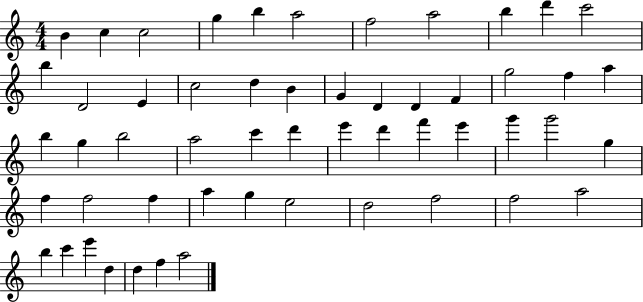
{
  \clef treble
  \numericTimeSignature
  \time 4/4
  \key c \major
  b'4 c''4 c''2 | g''4 b''4 a''2 | f''2 a''2 | b''4 d'''4 c'''2 | \break b''4 d'2 e'4 | c''2 d''4 b'4 | g'4 d'4 d'4 f'4 | g''2 f''4 a''4 | \break b''4 g''4 b''2 | a''2 c'''4 d'''4 | e'''4 d'''4 f'''4 e'''4 | g'''4 g'''2 g''4 | \break f''4 f''2 f''4 | a''4 g''4 e''2 | d''2 f''2 | f''2 a''2 | \break b''4 c'''4 e'''4 d''4 | d''4 f''4 a''2 | \bar "|."
}